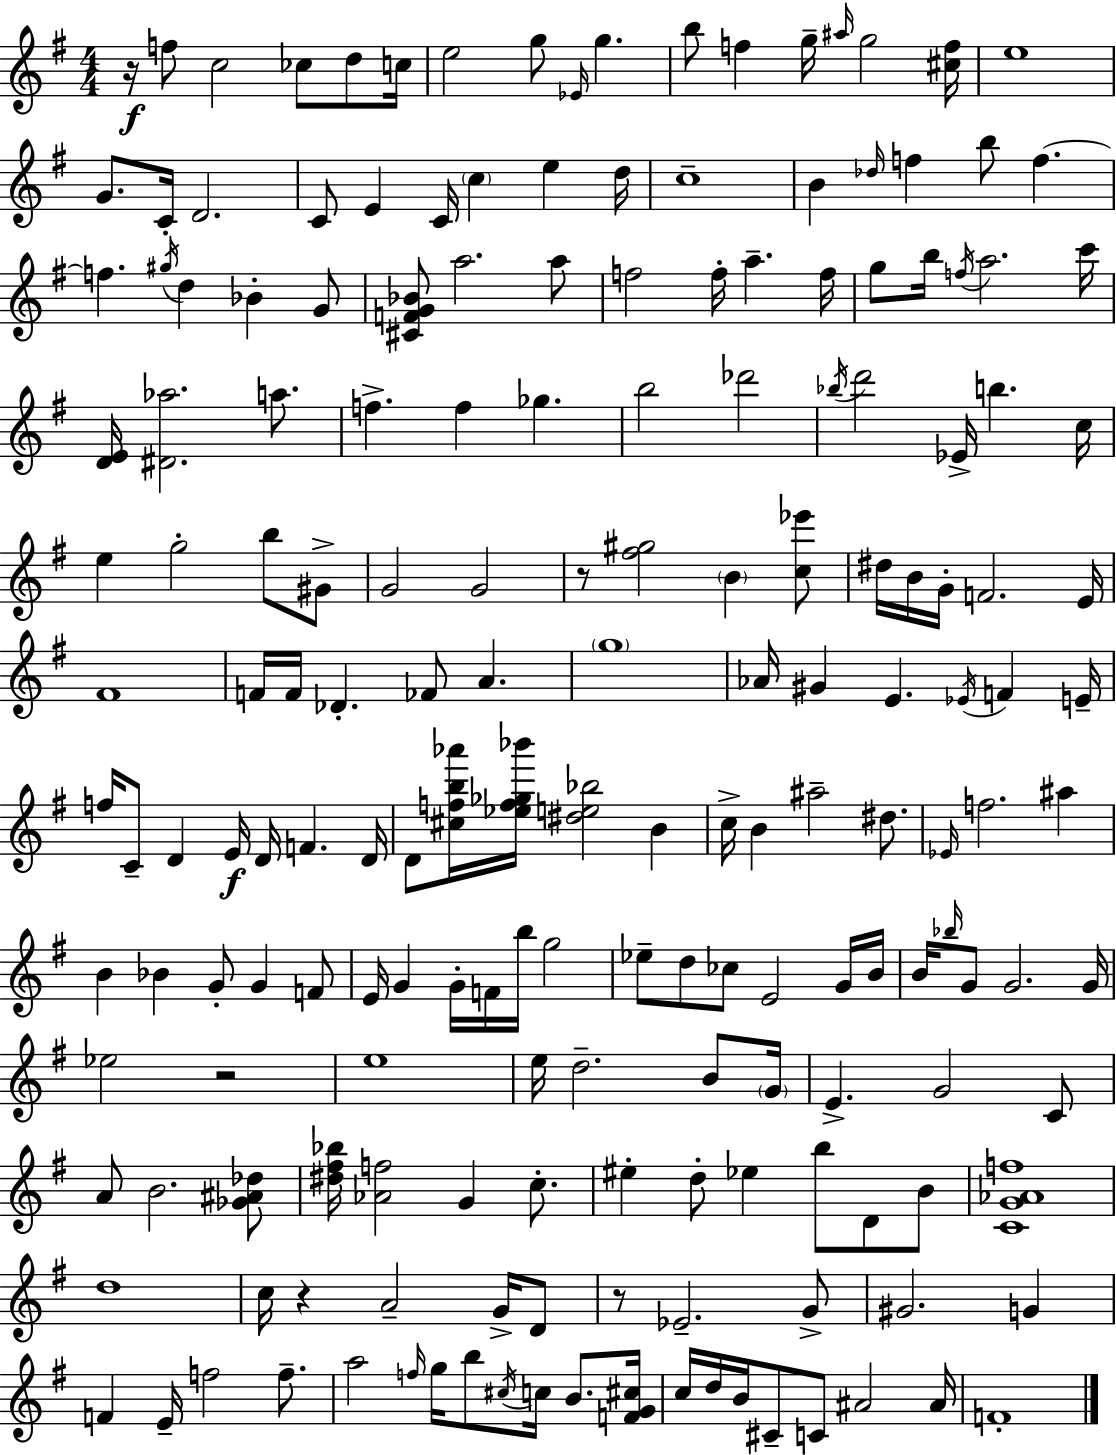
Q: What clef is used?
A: treble